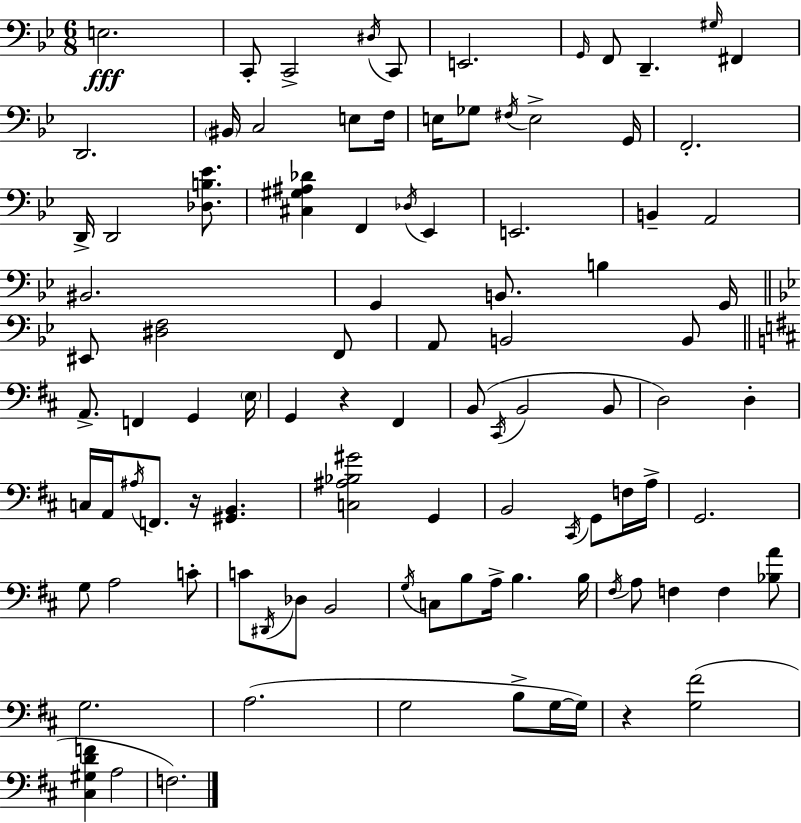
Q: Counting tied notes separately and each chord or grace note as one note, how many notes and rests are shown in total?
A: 99